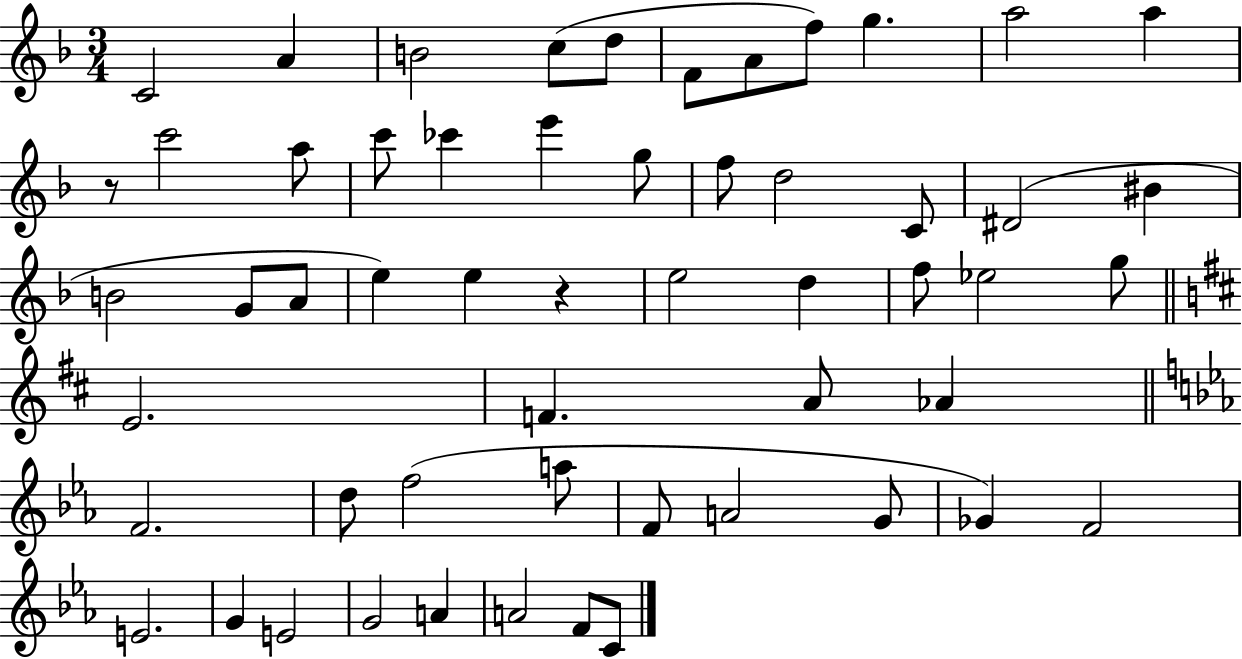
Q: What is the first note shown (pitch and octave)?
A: C4